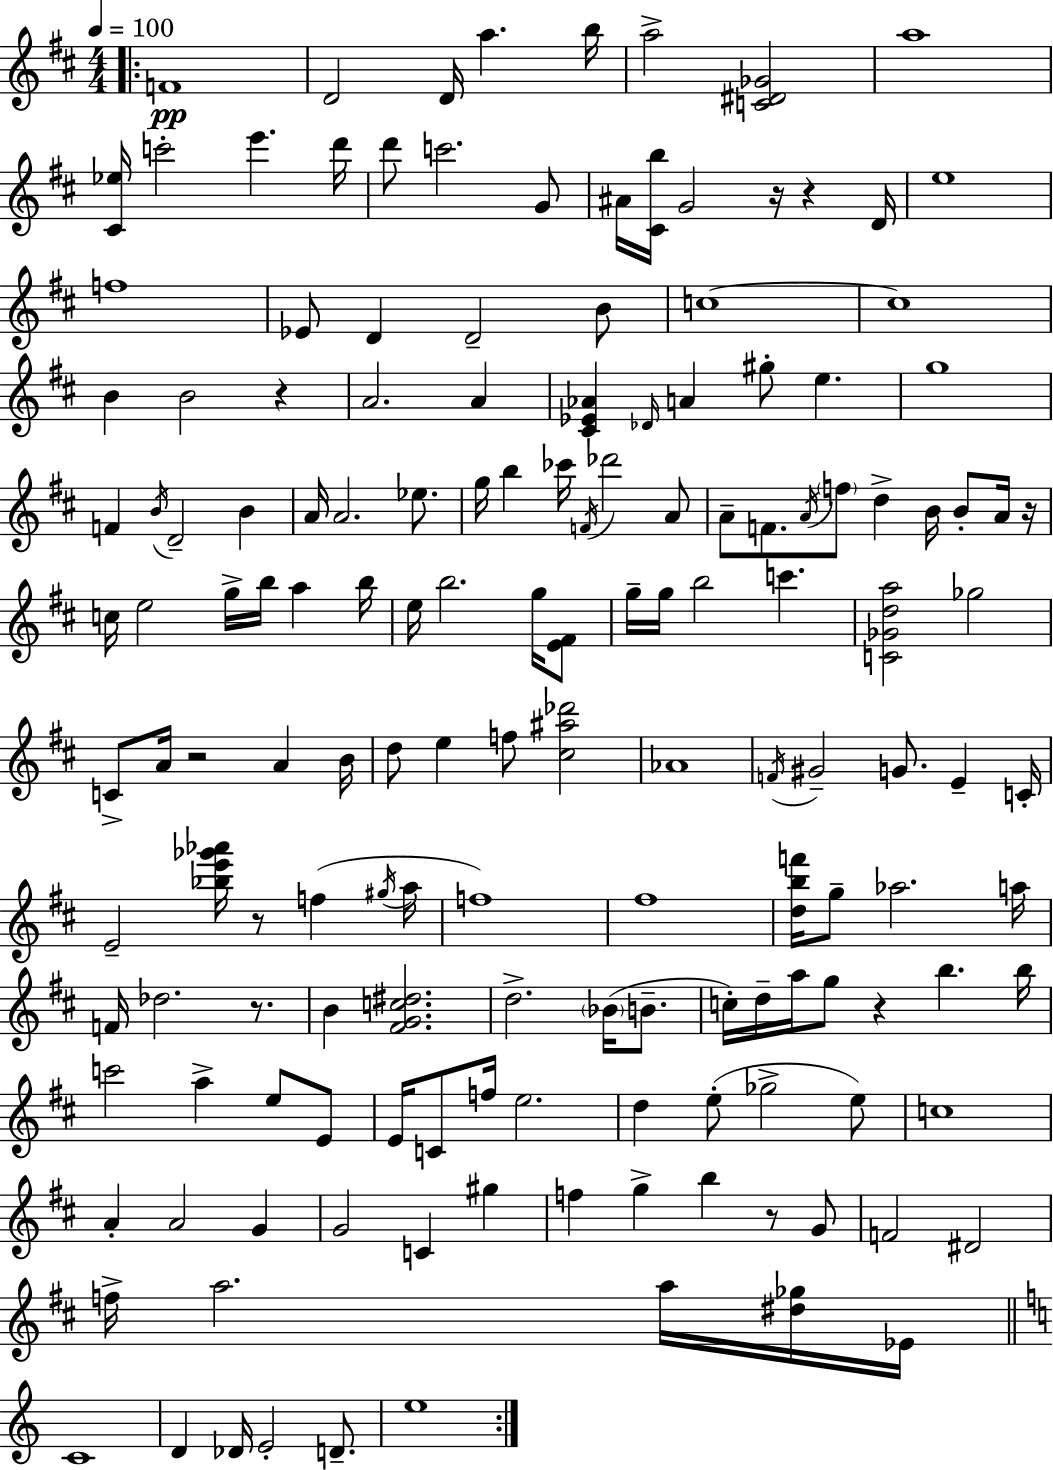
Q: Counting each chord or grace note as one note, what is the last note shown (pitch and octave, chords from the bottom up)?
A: E5